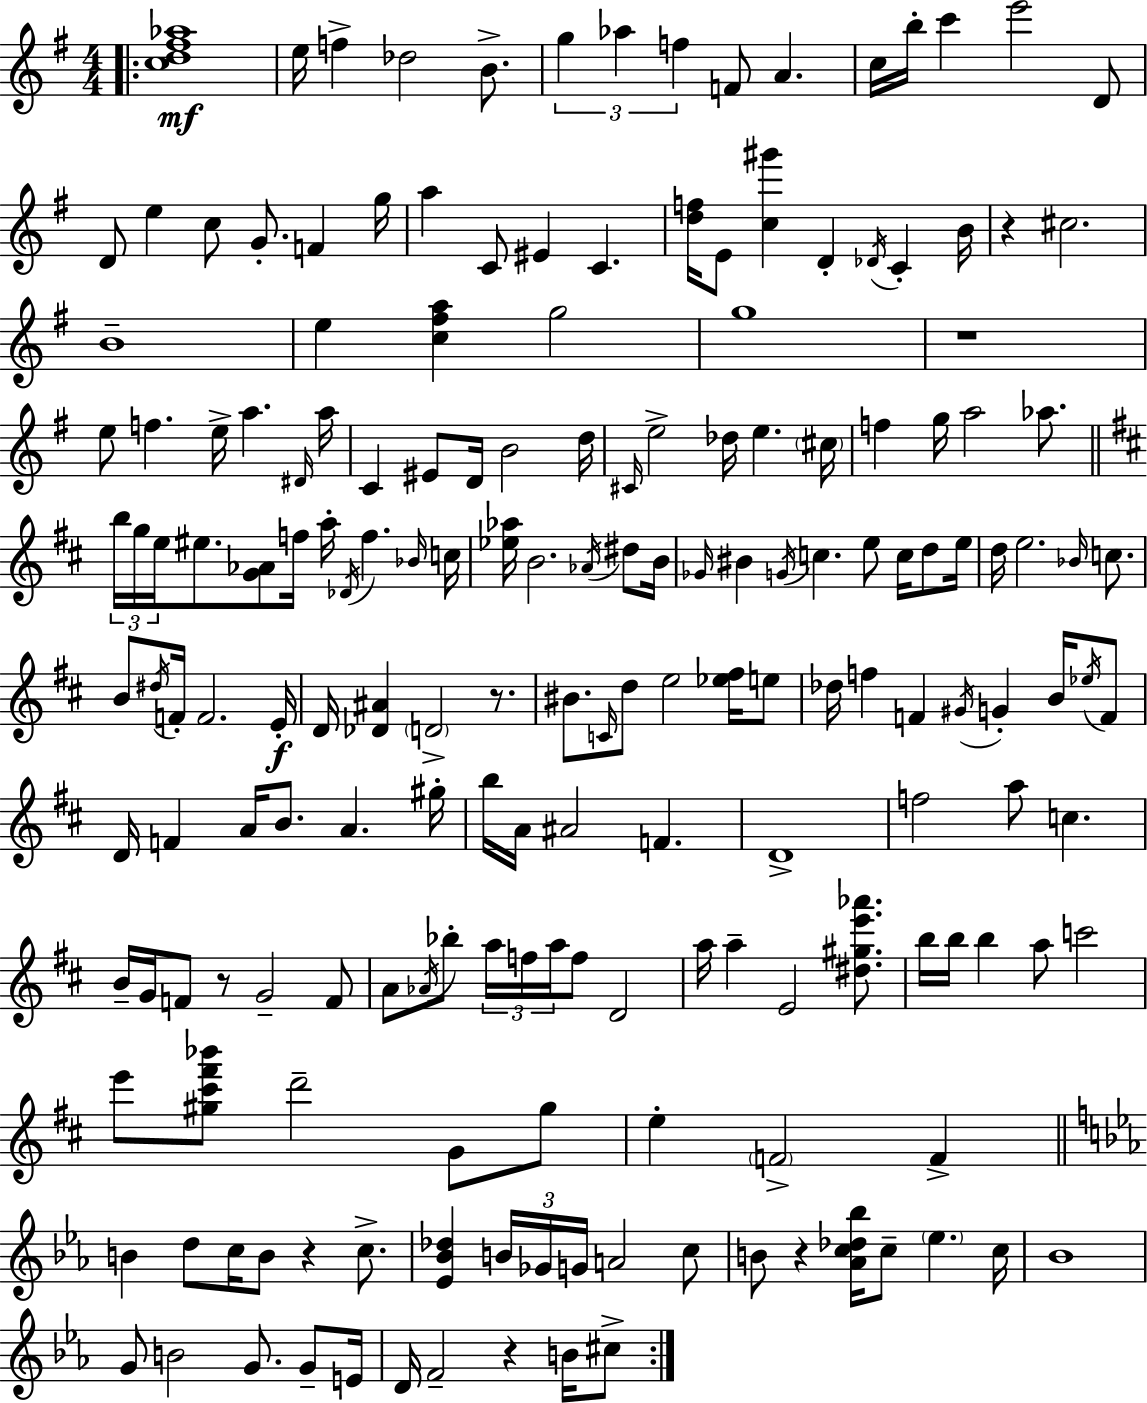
[C5,D5,F#5,Ab5]/w E5/s F5/q Db5/h B4/e. 3(G5/q Ab5/q F5/q) F4/e A4/q. C5/s B5/s C6/q E6/h D4/e D4/e E5/q C5/e G4/e. F4/q G5/s A5/q C4/e E#4/q C4/q. [D5,F5]/s E4/e [C5,G#6]/q D4/q {Db4/s} C4/q B4/s R/q C#5/h. B4/w E5/q [C5,F#5,A5]/q G5/h G5/w R/w E5/e F5/q. E5/s A5/q. {D#4/s} A5/s C4/q E#4/e D4/s B4/h D5/s {C#4/s} E5/h Db5/s E5/q. C#5/s F5/q G5/s A5/h Ab5/e. 3(B5/s G5/s E5/s) E#5/e. [G4,Ab4]/e F5/s A5/s {Db4/s} F5/q. {Bb4/s} C5/s [Eb5,Ab5]/s B4/h. {Ab4/s} D#5/e B4/s {Gb4/s} B#4/q {G4/s} C5/q. E5/e C5/s D5/e E5/s D5/s E5/h. {Bb4/s} C5/e. B4/e {D#5/s} F4/s F4/h. E4/s D4/s [Db4,A#4]/q D4/h R/e. B#4/e. {C4/s} D5/e E5/h [Eb5,F#5]/s E5/e Db5/s F5/q F4/q {G#4/s} G4/q B4/s {Eb5/s} F4/e D4/s F4/q A4/s B4/e. A4/q. G#5/s B5/s A4/s A#4/h F4/q. D4/w F5/h A5/e C5/q. B4/s G4/s F4/e R/e G4/h F4/e A4/e {Ab4/s} Bb5/e 3(A5/s F5/s A5/s) F5/e D4/h A5/s A5/q E4/h [D#5,G#5,E6,Ab6]/e. B5/s B5/s B5/q A5/e C6/h E6/e [G#5,C#6,F#6,Bb6]/e D6/h G4/e G#5/e E5/q F4/h F4/q B4/q D5/e C5/s B4/e R/q C5/e. [Eb4,Bb4,Db5]/q 3(B4/s Gb4/s G4/s) A4/h C5/e B4/e R/q [Ab4,C5,Db5,Bb5]/s C5/e Eb5/q. C5/s Bb4/w G4/e B4/h G4/e. G4/e E4/s D4/s F4/h R/q B4/s C#5/e